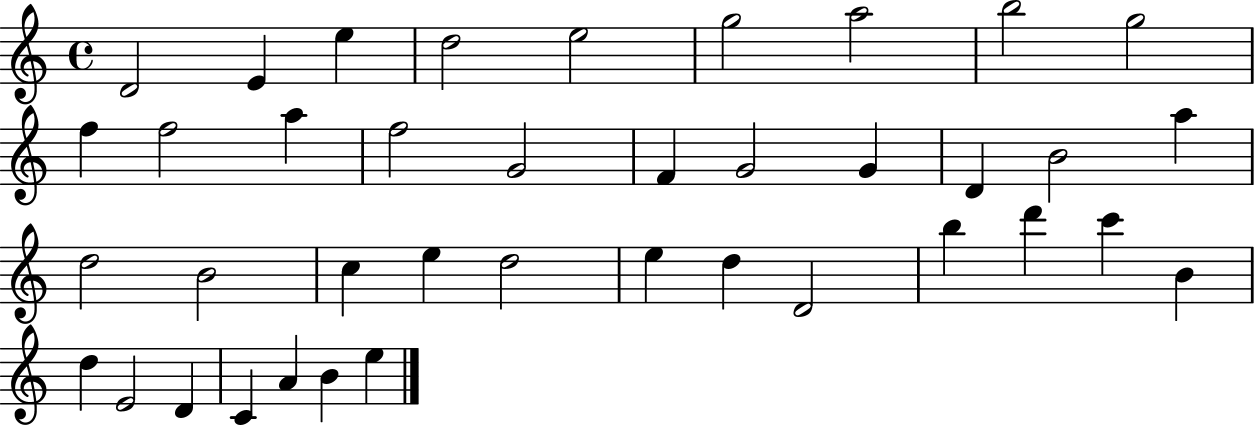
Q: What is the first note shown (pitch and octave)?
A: D4